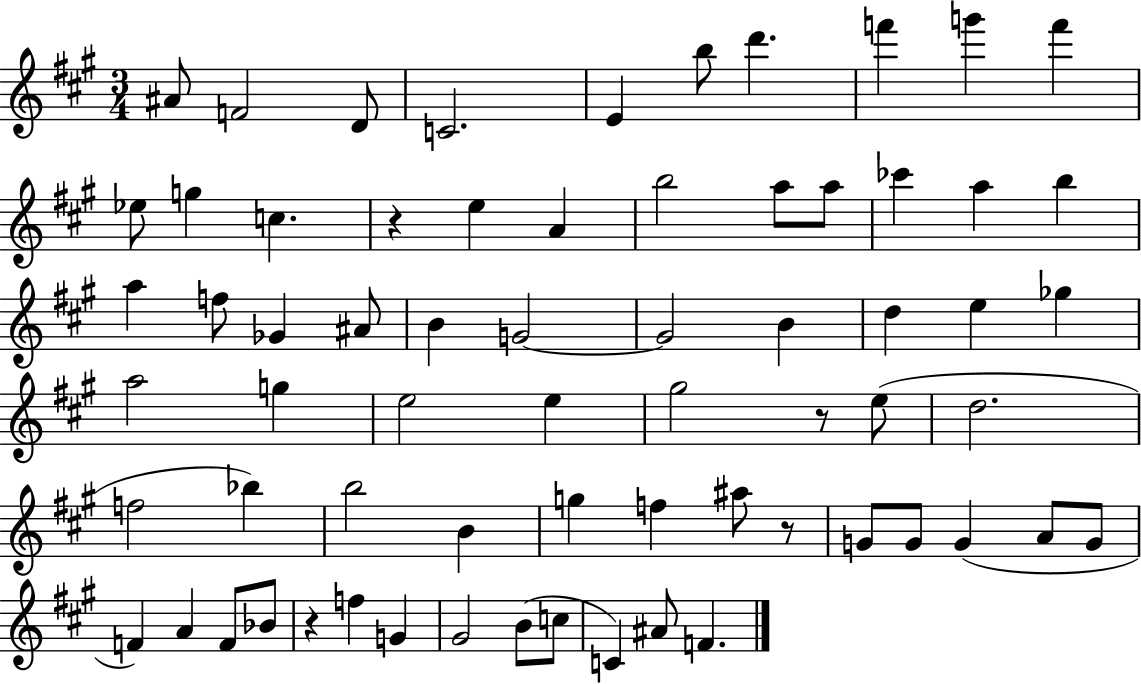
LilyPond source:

{
  \clef treble
  \numericTimeSignature
  \time 3/4
  \key a \major
  ais'8 f'2 d'8 | c'2. | e'4 b''8 d'''4. | f'''4 g'''4 f'''4 | \break ees''8 g''4 c''4. | r4 e''4 a'4 | b''2 a''8 a''8 | ces'''4 a''4 b''4 | \break a''4 f''8 ges'4 ais'8 | b'4 g'2~ | g'2 b'4 | d''4 e''4 ges''4 | \break a''2 g''4 | e''2 e''4 | gis''2 r8 e''8( | d''2. | \break f''2 bes''4) | b''2 b'4 | g''4 f''4 ais''8 r8 | g'8 g'8 g'4( a'8 g'8 | \break f'4) a'4 f'8 bes'8 | r4 f''4 g'4 | gis'2 b'8( c''8 | c'4) ais'8 f'4. | \break \bar "|."
}